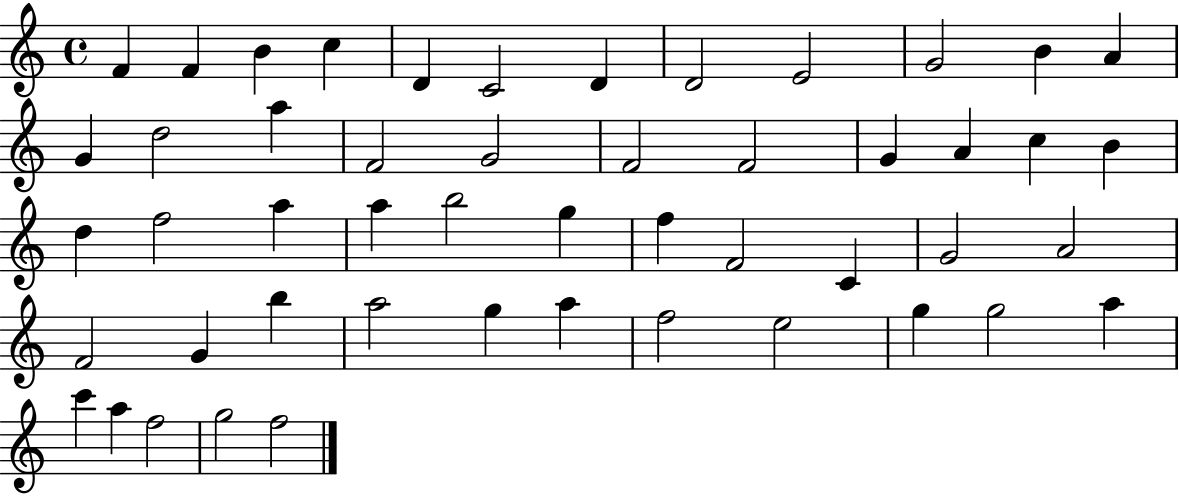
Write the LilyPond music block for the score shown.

{
  \clef treble
  \time 4/4
  \defaultTimeSignature
  \key c \major
  f'4 f'4 b'4 c''4 | d'4 c'2 d'4 | d'2 e'2 | g'2 b'4 a'4 | \break g'4 d''2 a''4 | f'2 g'2 | f'2 f'2 | g'4 a'4 c''4 b'4 | \break d''4 f''2 a''4 | a''4 b''2 g''4 | f''4 f'2 c'4 | g'2 a'2 | \break f'2 g'4 b''4 | a''2 g''4 a''4 | f''2 e''2 | g''4 g''2 a''4 | \break c'''4 a''4 f''2 | g''2 f''2 | \bar "|."
}